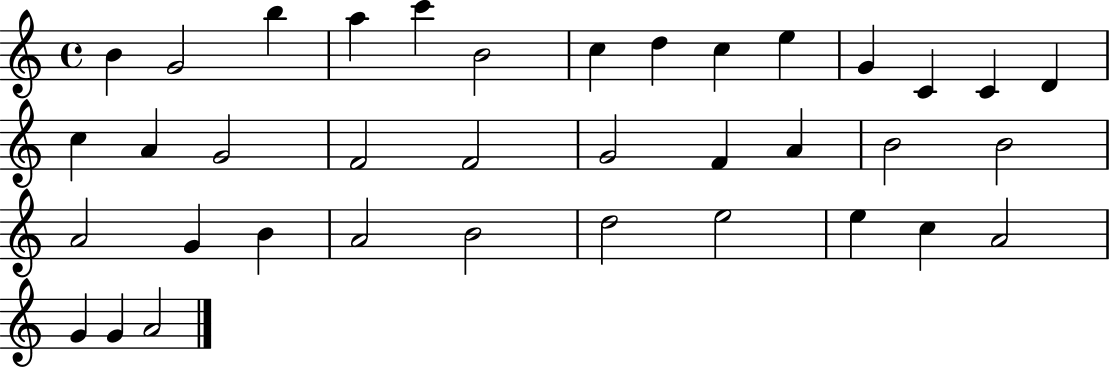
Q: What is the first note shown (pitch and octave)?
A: B4